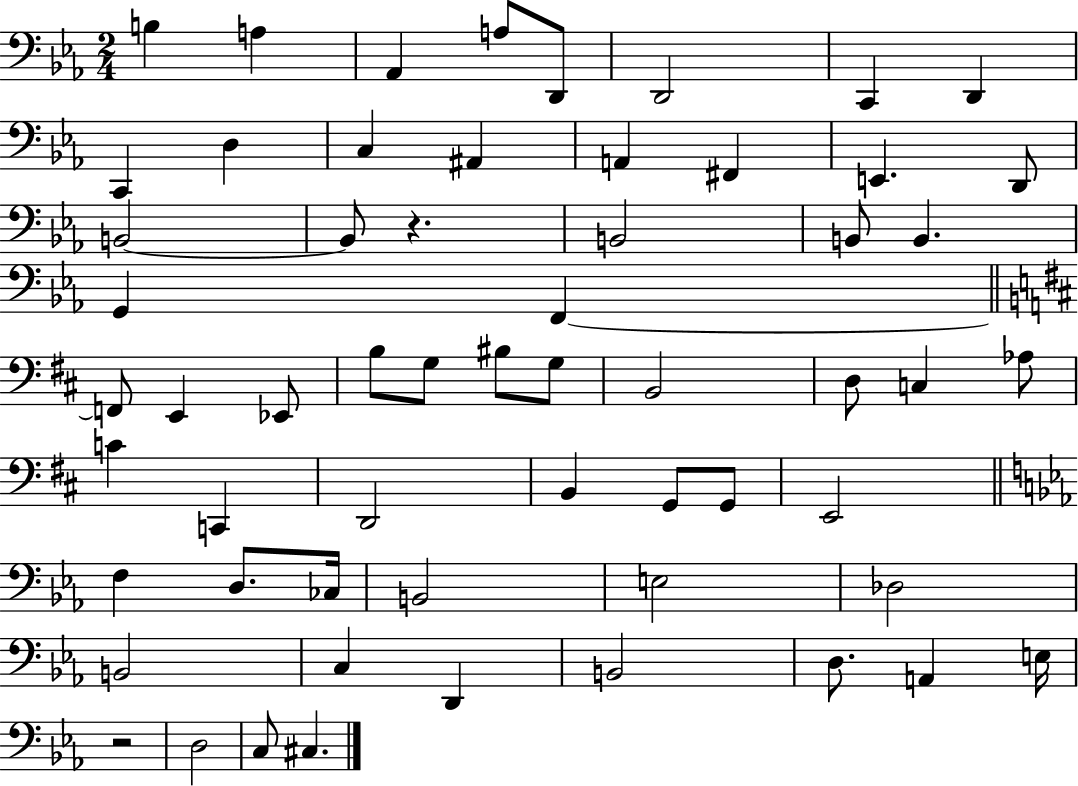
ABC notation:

X:1
T:
M:2/4
L:1/8
K:Eb clef=bass
=B,2 =A,2 | A,,2 =A, D,, | D,,4 | C,,2 D,,2 |
C,,2 D,2 | C,2 ^A,,2 | =A,,2 ^F,,2 | =E,,3 D,, |
=B,,4- | =B,, z3 | =B,,4 | =B,, =B,,3 |
G,,2 F,,2- ||
K:D clef=bass
=F,, E,,2 _E,, | B, G, ^B, G, | B,,4 | D, =C,2 _A, |
=C2 =C,,2 | D,,4 | B,,2 G,, G,, | E,,4 ||
K:Cm clef=bass
F,2 D,3/2 _C,/2 | =B,,4 | =E,4 | _D,4 |
=B,,4 | C,2 D,,2 | =B,,4 | D,3/2 =A,,2 =E,/2 |
z4 | D,4 | C, ^C,3 |]